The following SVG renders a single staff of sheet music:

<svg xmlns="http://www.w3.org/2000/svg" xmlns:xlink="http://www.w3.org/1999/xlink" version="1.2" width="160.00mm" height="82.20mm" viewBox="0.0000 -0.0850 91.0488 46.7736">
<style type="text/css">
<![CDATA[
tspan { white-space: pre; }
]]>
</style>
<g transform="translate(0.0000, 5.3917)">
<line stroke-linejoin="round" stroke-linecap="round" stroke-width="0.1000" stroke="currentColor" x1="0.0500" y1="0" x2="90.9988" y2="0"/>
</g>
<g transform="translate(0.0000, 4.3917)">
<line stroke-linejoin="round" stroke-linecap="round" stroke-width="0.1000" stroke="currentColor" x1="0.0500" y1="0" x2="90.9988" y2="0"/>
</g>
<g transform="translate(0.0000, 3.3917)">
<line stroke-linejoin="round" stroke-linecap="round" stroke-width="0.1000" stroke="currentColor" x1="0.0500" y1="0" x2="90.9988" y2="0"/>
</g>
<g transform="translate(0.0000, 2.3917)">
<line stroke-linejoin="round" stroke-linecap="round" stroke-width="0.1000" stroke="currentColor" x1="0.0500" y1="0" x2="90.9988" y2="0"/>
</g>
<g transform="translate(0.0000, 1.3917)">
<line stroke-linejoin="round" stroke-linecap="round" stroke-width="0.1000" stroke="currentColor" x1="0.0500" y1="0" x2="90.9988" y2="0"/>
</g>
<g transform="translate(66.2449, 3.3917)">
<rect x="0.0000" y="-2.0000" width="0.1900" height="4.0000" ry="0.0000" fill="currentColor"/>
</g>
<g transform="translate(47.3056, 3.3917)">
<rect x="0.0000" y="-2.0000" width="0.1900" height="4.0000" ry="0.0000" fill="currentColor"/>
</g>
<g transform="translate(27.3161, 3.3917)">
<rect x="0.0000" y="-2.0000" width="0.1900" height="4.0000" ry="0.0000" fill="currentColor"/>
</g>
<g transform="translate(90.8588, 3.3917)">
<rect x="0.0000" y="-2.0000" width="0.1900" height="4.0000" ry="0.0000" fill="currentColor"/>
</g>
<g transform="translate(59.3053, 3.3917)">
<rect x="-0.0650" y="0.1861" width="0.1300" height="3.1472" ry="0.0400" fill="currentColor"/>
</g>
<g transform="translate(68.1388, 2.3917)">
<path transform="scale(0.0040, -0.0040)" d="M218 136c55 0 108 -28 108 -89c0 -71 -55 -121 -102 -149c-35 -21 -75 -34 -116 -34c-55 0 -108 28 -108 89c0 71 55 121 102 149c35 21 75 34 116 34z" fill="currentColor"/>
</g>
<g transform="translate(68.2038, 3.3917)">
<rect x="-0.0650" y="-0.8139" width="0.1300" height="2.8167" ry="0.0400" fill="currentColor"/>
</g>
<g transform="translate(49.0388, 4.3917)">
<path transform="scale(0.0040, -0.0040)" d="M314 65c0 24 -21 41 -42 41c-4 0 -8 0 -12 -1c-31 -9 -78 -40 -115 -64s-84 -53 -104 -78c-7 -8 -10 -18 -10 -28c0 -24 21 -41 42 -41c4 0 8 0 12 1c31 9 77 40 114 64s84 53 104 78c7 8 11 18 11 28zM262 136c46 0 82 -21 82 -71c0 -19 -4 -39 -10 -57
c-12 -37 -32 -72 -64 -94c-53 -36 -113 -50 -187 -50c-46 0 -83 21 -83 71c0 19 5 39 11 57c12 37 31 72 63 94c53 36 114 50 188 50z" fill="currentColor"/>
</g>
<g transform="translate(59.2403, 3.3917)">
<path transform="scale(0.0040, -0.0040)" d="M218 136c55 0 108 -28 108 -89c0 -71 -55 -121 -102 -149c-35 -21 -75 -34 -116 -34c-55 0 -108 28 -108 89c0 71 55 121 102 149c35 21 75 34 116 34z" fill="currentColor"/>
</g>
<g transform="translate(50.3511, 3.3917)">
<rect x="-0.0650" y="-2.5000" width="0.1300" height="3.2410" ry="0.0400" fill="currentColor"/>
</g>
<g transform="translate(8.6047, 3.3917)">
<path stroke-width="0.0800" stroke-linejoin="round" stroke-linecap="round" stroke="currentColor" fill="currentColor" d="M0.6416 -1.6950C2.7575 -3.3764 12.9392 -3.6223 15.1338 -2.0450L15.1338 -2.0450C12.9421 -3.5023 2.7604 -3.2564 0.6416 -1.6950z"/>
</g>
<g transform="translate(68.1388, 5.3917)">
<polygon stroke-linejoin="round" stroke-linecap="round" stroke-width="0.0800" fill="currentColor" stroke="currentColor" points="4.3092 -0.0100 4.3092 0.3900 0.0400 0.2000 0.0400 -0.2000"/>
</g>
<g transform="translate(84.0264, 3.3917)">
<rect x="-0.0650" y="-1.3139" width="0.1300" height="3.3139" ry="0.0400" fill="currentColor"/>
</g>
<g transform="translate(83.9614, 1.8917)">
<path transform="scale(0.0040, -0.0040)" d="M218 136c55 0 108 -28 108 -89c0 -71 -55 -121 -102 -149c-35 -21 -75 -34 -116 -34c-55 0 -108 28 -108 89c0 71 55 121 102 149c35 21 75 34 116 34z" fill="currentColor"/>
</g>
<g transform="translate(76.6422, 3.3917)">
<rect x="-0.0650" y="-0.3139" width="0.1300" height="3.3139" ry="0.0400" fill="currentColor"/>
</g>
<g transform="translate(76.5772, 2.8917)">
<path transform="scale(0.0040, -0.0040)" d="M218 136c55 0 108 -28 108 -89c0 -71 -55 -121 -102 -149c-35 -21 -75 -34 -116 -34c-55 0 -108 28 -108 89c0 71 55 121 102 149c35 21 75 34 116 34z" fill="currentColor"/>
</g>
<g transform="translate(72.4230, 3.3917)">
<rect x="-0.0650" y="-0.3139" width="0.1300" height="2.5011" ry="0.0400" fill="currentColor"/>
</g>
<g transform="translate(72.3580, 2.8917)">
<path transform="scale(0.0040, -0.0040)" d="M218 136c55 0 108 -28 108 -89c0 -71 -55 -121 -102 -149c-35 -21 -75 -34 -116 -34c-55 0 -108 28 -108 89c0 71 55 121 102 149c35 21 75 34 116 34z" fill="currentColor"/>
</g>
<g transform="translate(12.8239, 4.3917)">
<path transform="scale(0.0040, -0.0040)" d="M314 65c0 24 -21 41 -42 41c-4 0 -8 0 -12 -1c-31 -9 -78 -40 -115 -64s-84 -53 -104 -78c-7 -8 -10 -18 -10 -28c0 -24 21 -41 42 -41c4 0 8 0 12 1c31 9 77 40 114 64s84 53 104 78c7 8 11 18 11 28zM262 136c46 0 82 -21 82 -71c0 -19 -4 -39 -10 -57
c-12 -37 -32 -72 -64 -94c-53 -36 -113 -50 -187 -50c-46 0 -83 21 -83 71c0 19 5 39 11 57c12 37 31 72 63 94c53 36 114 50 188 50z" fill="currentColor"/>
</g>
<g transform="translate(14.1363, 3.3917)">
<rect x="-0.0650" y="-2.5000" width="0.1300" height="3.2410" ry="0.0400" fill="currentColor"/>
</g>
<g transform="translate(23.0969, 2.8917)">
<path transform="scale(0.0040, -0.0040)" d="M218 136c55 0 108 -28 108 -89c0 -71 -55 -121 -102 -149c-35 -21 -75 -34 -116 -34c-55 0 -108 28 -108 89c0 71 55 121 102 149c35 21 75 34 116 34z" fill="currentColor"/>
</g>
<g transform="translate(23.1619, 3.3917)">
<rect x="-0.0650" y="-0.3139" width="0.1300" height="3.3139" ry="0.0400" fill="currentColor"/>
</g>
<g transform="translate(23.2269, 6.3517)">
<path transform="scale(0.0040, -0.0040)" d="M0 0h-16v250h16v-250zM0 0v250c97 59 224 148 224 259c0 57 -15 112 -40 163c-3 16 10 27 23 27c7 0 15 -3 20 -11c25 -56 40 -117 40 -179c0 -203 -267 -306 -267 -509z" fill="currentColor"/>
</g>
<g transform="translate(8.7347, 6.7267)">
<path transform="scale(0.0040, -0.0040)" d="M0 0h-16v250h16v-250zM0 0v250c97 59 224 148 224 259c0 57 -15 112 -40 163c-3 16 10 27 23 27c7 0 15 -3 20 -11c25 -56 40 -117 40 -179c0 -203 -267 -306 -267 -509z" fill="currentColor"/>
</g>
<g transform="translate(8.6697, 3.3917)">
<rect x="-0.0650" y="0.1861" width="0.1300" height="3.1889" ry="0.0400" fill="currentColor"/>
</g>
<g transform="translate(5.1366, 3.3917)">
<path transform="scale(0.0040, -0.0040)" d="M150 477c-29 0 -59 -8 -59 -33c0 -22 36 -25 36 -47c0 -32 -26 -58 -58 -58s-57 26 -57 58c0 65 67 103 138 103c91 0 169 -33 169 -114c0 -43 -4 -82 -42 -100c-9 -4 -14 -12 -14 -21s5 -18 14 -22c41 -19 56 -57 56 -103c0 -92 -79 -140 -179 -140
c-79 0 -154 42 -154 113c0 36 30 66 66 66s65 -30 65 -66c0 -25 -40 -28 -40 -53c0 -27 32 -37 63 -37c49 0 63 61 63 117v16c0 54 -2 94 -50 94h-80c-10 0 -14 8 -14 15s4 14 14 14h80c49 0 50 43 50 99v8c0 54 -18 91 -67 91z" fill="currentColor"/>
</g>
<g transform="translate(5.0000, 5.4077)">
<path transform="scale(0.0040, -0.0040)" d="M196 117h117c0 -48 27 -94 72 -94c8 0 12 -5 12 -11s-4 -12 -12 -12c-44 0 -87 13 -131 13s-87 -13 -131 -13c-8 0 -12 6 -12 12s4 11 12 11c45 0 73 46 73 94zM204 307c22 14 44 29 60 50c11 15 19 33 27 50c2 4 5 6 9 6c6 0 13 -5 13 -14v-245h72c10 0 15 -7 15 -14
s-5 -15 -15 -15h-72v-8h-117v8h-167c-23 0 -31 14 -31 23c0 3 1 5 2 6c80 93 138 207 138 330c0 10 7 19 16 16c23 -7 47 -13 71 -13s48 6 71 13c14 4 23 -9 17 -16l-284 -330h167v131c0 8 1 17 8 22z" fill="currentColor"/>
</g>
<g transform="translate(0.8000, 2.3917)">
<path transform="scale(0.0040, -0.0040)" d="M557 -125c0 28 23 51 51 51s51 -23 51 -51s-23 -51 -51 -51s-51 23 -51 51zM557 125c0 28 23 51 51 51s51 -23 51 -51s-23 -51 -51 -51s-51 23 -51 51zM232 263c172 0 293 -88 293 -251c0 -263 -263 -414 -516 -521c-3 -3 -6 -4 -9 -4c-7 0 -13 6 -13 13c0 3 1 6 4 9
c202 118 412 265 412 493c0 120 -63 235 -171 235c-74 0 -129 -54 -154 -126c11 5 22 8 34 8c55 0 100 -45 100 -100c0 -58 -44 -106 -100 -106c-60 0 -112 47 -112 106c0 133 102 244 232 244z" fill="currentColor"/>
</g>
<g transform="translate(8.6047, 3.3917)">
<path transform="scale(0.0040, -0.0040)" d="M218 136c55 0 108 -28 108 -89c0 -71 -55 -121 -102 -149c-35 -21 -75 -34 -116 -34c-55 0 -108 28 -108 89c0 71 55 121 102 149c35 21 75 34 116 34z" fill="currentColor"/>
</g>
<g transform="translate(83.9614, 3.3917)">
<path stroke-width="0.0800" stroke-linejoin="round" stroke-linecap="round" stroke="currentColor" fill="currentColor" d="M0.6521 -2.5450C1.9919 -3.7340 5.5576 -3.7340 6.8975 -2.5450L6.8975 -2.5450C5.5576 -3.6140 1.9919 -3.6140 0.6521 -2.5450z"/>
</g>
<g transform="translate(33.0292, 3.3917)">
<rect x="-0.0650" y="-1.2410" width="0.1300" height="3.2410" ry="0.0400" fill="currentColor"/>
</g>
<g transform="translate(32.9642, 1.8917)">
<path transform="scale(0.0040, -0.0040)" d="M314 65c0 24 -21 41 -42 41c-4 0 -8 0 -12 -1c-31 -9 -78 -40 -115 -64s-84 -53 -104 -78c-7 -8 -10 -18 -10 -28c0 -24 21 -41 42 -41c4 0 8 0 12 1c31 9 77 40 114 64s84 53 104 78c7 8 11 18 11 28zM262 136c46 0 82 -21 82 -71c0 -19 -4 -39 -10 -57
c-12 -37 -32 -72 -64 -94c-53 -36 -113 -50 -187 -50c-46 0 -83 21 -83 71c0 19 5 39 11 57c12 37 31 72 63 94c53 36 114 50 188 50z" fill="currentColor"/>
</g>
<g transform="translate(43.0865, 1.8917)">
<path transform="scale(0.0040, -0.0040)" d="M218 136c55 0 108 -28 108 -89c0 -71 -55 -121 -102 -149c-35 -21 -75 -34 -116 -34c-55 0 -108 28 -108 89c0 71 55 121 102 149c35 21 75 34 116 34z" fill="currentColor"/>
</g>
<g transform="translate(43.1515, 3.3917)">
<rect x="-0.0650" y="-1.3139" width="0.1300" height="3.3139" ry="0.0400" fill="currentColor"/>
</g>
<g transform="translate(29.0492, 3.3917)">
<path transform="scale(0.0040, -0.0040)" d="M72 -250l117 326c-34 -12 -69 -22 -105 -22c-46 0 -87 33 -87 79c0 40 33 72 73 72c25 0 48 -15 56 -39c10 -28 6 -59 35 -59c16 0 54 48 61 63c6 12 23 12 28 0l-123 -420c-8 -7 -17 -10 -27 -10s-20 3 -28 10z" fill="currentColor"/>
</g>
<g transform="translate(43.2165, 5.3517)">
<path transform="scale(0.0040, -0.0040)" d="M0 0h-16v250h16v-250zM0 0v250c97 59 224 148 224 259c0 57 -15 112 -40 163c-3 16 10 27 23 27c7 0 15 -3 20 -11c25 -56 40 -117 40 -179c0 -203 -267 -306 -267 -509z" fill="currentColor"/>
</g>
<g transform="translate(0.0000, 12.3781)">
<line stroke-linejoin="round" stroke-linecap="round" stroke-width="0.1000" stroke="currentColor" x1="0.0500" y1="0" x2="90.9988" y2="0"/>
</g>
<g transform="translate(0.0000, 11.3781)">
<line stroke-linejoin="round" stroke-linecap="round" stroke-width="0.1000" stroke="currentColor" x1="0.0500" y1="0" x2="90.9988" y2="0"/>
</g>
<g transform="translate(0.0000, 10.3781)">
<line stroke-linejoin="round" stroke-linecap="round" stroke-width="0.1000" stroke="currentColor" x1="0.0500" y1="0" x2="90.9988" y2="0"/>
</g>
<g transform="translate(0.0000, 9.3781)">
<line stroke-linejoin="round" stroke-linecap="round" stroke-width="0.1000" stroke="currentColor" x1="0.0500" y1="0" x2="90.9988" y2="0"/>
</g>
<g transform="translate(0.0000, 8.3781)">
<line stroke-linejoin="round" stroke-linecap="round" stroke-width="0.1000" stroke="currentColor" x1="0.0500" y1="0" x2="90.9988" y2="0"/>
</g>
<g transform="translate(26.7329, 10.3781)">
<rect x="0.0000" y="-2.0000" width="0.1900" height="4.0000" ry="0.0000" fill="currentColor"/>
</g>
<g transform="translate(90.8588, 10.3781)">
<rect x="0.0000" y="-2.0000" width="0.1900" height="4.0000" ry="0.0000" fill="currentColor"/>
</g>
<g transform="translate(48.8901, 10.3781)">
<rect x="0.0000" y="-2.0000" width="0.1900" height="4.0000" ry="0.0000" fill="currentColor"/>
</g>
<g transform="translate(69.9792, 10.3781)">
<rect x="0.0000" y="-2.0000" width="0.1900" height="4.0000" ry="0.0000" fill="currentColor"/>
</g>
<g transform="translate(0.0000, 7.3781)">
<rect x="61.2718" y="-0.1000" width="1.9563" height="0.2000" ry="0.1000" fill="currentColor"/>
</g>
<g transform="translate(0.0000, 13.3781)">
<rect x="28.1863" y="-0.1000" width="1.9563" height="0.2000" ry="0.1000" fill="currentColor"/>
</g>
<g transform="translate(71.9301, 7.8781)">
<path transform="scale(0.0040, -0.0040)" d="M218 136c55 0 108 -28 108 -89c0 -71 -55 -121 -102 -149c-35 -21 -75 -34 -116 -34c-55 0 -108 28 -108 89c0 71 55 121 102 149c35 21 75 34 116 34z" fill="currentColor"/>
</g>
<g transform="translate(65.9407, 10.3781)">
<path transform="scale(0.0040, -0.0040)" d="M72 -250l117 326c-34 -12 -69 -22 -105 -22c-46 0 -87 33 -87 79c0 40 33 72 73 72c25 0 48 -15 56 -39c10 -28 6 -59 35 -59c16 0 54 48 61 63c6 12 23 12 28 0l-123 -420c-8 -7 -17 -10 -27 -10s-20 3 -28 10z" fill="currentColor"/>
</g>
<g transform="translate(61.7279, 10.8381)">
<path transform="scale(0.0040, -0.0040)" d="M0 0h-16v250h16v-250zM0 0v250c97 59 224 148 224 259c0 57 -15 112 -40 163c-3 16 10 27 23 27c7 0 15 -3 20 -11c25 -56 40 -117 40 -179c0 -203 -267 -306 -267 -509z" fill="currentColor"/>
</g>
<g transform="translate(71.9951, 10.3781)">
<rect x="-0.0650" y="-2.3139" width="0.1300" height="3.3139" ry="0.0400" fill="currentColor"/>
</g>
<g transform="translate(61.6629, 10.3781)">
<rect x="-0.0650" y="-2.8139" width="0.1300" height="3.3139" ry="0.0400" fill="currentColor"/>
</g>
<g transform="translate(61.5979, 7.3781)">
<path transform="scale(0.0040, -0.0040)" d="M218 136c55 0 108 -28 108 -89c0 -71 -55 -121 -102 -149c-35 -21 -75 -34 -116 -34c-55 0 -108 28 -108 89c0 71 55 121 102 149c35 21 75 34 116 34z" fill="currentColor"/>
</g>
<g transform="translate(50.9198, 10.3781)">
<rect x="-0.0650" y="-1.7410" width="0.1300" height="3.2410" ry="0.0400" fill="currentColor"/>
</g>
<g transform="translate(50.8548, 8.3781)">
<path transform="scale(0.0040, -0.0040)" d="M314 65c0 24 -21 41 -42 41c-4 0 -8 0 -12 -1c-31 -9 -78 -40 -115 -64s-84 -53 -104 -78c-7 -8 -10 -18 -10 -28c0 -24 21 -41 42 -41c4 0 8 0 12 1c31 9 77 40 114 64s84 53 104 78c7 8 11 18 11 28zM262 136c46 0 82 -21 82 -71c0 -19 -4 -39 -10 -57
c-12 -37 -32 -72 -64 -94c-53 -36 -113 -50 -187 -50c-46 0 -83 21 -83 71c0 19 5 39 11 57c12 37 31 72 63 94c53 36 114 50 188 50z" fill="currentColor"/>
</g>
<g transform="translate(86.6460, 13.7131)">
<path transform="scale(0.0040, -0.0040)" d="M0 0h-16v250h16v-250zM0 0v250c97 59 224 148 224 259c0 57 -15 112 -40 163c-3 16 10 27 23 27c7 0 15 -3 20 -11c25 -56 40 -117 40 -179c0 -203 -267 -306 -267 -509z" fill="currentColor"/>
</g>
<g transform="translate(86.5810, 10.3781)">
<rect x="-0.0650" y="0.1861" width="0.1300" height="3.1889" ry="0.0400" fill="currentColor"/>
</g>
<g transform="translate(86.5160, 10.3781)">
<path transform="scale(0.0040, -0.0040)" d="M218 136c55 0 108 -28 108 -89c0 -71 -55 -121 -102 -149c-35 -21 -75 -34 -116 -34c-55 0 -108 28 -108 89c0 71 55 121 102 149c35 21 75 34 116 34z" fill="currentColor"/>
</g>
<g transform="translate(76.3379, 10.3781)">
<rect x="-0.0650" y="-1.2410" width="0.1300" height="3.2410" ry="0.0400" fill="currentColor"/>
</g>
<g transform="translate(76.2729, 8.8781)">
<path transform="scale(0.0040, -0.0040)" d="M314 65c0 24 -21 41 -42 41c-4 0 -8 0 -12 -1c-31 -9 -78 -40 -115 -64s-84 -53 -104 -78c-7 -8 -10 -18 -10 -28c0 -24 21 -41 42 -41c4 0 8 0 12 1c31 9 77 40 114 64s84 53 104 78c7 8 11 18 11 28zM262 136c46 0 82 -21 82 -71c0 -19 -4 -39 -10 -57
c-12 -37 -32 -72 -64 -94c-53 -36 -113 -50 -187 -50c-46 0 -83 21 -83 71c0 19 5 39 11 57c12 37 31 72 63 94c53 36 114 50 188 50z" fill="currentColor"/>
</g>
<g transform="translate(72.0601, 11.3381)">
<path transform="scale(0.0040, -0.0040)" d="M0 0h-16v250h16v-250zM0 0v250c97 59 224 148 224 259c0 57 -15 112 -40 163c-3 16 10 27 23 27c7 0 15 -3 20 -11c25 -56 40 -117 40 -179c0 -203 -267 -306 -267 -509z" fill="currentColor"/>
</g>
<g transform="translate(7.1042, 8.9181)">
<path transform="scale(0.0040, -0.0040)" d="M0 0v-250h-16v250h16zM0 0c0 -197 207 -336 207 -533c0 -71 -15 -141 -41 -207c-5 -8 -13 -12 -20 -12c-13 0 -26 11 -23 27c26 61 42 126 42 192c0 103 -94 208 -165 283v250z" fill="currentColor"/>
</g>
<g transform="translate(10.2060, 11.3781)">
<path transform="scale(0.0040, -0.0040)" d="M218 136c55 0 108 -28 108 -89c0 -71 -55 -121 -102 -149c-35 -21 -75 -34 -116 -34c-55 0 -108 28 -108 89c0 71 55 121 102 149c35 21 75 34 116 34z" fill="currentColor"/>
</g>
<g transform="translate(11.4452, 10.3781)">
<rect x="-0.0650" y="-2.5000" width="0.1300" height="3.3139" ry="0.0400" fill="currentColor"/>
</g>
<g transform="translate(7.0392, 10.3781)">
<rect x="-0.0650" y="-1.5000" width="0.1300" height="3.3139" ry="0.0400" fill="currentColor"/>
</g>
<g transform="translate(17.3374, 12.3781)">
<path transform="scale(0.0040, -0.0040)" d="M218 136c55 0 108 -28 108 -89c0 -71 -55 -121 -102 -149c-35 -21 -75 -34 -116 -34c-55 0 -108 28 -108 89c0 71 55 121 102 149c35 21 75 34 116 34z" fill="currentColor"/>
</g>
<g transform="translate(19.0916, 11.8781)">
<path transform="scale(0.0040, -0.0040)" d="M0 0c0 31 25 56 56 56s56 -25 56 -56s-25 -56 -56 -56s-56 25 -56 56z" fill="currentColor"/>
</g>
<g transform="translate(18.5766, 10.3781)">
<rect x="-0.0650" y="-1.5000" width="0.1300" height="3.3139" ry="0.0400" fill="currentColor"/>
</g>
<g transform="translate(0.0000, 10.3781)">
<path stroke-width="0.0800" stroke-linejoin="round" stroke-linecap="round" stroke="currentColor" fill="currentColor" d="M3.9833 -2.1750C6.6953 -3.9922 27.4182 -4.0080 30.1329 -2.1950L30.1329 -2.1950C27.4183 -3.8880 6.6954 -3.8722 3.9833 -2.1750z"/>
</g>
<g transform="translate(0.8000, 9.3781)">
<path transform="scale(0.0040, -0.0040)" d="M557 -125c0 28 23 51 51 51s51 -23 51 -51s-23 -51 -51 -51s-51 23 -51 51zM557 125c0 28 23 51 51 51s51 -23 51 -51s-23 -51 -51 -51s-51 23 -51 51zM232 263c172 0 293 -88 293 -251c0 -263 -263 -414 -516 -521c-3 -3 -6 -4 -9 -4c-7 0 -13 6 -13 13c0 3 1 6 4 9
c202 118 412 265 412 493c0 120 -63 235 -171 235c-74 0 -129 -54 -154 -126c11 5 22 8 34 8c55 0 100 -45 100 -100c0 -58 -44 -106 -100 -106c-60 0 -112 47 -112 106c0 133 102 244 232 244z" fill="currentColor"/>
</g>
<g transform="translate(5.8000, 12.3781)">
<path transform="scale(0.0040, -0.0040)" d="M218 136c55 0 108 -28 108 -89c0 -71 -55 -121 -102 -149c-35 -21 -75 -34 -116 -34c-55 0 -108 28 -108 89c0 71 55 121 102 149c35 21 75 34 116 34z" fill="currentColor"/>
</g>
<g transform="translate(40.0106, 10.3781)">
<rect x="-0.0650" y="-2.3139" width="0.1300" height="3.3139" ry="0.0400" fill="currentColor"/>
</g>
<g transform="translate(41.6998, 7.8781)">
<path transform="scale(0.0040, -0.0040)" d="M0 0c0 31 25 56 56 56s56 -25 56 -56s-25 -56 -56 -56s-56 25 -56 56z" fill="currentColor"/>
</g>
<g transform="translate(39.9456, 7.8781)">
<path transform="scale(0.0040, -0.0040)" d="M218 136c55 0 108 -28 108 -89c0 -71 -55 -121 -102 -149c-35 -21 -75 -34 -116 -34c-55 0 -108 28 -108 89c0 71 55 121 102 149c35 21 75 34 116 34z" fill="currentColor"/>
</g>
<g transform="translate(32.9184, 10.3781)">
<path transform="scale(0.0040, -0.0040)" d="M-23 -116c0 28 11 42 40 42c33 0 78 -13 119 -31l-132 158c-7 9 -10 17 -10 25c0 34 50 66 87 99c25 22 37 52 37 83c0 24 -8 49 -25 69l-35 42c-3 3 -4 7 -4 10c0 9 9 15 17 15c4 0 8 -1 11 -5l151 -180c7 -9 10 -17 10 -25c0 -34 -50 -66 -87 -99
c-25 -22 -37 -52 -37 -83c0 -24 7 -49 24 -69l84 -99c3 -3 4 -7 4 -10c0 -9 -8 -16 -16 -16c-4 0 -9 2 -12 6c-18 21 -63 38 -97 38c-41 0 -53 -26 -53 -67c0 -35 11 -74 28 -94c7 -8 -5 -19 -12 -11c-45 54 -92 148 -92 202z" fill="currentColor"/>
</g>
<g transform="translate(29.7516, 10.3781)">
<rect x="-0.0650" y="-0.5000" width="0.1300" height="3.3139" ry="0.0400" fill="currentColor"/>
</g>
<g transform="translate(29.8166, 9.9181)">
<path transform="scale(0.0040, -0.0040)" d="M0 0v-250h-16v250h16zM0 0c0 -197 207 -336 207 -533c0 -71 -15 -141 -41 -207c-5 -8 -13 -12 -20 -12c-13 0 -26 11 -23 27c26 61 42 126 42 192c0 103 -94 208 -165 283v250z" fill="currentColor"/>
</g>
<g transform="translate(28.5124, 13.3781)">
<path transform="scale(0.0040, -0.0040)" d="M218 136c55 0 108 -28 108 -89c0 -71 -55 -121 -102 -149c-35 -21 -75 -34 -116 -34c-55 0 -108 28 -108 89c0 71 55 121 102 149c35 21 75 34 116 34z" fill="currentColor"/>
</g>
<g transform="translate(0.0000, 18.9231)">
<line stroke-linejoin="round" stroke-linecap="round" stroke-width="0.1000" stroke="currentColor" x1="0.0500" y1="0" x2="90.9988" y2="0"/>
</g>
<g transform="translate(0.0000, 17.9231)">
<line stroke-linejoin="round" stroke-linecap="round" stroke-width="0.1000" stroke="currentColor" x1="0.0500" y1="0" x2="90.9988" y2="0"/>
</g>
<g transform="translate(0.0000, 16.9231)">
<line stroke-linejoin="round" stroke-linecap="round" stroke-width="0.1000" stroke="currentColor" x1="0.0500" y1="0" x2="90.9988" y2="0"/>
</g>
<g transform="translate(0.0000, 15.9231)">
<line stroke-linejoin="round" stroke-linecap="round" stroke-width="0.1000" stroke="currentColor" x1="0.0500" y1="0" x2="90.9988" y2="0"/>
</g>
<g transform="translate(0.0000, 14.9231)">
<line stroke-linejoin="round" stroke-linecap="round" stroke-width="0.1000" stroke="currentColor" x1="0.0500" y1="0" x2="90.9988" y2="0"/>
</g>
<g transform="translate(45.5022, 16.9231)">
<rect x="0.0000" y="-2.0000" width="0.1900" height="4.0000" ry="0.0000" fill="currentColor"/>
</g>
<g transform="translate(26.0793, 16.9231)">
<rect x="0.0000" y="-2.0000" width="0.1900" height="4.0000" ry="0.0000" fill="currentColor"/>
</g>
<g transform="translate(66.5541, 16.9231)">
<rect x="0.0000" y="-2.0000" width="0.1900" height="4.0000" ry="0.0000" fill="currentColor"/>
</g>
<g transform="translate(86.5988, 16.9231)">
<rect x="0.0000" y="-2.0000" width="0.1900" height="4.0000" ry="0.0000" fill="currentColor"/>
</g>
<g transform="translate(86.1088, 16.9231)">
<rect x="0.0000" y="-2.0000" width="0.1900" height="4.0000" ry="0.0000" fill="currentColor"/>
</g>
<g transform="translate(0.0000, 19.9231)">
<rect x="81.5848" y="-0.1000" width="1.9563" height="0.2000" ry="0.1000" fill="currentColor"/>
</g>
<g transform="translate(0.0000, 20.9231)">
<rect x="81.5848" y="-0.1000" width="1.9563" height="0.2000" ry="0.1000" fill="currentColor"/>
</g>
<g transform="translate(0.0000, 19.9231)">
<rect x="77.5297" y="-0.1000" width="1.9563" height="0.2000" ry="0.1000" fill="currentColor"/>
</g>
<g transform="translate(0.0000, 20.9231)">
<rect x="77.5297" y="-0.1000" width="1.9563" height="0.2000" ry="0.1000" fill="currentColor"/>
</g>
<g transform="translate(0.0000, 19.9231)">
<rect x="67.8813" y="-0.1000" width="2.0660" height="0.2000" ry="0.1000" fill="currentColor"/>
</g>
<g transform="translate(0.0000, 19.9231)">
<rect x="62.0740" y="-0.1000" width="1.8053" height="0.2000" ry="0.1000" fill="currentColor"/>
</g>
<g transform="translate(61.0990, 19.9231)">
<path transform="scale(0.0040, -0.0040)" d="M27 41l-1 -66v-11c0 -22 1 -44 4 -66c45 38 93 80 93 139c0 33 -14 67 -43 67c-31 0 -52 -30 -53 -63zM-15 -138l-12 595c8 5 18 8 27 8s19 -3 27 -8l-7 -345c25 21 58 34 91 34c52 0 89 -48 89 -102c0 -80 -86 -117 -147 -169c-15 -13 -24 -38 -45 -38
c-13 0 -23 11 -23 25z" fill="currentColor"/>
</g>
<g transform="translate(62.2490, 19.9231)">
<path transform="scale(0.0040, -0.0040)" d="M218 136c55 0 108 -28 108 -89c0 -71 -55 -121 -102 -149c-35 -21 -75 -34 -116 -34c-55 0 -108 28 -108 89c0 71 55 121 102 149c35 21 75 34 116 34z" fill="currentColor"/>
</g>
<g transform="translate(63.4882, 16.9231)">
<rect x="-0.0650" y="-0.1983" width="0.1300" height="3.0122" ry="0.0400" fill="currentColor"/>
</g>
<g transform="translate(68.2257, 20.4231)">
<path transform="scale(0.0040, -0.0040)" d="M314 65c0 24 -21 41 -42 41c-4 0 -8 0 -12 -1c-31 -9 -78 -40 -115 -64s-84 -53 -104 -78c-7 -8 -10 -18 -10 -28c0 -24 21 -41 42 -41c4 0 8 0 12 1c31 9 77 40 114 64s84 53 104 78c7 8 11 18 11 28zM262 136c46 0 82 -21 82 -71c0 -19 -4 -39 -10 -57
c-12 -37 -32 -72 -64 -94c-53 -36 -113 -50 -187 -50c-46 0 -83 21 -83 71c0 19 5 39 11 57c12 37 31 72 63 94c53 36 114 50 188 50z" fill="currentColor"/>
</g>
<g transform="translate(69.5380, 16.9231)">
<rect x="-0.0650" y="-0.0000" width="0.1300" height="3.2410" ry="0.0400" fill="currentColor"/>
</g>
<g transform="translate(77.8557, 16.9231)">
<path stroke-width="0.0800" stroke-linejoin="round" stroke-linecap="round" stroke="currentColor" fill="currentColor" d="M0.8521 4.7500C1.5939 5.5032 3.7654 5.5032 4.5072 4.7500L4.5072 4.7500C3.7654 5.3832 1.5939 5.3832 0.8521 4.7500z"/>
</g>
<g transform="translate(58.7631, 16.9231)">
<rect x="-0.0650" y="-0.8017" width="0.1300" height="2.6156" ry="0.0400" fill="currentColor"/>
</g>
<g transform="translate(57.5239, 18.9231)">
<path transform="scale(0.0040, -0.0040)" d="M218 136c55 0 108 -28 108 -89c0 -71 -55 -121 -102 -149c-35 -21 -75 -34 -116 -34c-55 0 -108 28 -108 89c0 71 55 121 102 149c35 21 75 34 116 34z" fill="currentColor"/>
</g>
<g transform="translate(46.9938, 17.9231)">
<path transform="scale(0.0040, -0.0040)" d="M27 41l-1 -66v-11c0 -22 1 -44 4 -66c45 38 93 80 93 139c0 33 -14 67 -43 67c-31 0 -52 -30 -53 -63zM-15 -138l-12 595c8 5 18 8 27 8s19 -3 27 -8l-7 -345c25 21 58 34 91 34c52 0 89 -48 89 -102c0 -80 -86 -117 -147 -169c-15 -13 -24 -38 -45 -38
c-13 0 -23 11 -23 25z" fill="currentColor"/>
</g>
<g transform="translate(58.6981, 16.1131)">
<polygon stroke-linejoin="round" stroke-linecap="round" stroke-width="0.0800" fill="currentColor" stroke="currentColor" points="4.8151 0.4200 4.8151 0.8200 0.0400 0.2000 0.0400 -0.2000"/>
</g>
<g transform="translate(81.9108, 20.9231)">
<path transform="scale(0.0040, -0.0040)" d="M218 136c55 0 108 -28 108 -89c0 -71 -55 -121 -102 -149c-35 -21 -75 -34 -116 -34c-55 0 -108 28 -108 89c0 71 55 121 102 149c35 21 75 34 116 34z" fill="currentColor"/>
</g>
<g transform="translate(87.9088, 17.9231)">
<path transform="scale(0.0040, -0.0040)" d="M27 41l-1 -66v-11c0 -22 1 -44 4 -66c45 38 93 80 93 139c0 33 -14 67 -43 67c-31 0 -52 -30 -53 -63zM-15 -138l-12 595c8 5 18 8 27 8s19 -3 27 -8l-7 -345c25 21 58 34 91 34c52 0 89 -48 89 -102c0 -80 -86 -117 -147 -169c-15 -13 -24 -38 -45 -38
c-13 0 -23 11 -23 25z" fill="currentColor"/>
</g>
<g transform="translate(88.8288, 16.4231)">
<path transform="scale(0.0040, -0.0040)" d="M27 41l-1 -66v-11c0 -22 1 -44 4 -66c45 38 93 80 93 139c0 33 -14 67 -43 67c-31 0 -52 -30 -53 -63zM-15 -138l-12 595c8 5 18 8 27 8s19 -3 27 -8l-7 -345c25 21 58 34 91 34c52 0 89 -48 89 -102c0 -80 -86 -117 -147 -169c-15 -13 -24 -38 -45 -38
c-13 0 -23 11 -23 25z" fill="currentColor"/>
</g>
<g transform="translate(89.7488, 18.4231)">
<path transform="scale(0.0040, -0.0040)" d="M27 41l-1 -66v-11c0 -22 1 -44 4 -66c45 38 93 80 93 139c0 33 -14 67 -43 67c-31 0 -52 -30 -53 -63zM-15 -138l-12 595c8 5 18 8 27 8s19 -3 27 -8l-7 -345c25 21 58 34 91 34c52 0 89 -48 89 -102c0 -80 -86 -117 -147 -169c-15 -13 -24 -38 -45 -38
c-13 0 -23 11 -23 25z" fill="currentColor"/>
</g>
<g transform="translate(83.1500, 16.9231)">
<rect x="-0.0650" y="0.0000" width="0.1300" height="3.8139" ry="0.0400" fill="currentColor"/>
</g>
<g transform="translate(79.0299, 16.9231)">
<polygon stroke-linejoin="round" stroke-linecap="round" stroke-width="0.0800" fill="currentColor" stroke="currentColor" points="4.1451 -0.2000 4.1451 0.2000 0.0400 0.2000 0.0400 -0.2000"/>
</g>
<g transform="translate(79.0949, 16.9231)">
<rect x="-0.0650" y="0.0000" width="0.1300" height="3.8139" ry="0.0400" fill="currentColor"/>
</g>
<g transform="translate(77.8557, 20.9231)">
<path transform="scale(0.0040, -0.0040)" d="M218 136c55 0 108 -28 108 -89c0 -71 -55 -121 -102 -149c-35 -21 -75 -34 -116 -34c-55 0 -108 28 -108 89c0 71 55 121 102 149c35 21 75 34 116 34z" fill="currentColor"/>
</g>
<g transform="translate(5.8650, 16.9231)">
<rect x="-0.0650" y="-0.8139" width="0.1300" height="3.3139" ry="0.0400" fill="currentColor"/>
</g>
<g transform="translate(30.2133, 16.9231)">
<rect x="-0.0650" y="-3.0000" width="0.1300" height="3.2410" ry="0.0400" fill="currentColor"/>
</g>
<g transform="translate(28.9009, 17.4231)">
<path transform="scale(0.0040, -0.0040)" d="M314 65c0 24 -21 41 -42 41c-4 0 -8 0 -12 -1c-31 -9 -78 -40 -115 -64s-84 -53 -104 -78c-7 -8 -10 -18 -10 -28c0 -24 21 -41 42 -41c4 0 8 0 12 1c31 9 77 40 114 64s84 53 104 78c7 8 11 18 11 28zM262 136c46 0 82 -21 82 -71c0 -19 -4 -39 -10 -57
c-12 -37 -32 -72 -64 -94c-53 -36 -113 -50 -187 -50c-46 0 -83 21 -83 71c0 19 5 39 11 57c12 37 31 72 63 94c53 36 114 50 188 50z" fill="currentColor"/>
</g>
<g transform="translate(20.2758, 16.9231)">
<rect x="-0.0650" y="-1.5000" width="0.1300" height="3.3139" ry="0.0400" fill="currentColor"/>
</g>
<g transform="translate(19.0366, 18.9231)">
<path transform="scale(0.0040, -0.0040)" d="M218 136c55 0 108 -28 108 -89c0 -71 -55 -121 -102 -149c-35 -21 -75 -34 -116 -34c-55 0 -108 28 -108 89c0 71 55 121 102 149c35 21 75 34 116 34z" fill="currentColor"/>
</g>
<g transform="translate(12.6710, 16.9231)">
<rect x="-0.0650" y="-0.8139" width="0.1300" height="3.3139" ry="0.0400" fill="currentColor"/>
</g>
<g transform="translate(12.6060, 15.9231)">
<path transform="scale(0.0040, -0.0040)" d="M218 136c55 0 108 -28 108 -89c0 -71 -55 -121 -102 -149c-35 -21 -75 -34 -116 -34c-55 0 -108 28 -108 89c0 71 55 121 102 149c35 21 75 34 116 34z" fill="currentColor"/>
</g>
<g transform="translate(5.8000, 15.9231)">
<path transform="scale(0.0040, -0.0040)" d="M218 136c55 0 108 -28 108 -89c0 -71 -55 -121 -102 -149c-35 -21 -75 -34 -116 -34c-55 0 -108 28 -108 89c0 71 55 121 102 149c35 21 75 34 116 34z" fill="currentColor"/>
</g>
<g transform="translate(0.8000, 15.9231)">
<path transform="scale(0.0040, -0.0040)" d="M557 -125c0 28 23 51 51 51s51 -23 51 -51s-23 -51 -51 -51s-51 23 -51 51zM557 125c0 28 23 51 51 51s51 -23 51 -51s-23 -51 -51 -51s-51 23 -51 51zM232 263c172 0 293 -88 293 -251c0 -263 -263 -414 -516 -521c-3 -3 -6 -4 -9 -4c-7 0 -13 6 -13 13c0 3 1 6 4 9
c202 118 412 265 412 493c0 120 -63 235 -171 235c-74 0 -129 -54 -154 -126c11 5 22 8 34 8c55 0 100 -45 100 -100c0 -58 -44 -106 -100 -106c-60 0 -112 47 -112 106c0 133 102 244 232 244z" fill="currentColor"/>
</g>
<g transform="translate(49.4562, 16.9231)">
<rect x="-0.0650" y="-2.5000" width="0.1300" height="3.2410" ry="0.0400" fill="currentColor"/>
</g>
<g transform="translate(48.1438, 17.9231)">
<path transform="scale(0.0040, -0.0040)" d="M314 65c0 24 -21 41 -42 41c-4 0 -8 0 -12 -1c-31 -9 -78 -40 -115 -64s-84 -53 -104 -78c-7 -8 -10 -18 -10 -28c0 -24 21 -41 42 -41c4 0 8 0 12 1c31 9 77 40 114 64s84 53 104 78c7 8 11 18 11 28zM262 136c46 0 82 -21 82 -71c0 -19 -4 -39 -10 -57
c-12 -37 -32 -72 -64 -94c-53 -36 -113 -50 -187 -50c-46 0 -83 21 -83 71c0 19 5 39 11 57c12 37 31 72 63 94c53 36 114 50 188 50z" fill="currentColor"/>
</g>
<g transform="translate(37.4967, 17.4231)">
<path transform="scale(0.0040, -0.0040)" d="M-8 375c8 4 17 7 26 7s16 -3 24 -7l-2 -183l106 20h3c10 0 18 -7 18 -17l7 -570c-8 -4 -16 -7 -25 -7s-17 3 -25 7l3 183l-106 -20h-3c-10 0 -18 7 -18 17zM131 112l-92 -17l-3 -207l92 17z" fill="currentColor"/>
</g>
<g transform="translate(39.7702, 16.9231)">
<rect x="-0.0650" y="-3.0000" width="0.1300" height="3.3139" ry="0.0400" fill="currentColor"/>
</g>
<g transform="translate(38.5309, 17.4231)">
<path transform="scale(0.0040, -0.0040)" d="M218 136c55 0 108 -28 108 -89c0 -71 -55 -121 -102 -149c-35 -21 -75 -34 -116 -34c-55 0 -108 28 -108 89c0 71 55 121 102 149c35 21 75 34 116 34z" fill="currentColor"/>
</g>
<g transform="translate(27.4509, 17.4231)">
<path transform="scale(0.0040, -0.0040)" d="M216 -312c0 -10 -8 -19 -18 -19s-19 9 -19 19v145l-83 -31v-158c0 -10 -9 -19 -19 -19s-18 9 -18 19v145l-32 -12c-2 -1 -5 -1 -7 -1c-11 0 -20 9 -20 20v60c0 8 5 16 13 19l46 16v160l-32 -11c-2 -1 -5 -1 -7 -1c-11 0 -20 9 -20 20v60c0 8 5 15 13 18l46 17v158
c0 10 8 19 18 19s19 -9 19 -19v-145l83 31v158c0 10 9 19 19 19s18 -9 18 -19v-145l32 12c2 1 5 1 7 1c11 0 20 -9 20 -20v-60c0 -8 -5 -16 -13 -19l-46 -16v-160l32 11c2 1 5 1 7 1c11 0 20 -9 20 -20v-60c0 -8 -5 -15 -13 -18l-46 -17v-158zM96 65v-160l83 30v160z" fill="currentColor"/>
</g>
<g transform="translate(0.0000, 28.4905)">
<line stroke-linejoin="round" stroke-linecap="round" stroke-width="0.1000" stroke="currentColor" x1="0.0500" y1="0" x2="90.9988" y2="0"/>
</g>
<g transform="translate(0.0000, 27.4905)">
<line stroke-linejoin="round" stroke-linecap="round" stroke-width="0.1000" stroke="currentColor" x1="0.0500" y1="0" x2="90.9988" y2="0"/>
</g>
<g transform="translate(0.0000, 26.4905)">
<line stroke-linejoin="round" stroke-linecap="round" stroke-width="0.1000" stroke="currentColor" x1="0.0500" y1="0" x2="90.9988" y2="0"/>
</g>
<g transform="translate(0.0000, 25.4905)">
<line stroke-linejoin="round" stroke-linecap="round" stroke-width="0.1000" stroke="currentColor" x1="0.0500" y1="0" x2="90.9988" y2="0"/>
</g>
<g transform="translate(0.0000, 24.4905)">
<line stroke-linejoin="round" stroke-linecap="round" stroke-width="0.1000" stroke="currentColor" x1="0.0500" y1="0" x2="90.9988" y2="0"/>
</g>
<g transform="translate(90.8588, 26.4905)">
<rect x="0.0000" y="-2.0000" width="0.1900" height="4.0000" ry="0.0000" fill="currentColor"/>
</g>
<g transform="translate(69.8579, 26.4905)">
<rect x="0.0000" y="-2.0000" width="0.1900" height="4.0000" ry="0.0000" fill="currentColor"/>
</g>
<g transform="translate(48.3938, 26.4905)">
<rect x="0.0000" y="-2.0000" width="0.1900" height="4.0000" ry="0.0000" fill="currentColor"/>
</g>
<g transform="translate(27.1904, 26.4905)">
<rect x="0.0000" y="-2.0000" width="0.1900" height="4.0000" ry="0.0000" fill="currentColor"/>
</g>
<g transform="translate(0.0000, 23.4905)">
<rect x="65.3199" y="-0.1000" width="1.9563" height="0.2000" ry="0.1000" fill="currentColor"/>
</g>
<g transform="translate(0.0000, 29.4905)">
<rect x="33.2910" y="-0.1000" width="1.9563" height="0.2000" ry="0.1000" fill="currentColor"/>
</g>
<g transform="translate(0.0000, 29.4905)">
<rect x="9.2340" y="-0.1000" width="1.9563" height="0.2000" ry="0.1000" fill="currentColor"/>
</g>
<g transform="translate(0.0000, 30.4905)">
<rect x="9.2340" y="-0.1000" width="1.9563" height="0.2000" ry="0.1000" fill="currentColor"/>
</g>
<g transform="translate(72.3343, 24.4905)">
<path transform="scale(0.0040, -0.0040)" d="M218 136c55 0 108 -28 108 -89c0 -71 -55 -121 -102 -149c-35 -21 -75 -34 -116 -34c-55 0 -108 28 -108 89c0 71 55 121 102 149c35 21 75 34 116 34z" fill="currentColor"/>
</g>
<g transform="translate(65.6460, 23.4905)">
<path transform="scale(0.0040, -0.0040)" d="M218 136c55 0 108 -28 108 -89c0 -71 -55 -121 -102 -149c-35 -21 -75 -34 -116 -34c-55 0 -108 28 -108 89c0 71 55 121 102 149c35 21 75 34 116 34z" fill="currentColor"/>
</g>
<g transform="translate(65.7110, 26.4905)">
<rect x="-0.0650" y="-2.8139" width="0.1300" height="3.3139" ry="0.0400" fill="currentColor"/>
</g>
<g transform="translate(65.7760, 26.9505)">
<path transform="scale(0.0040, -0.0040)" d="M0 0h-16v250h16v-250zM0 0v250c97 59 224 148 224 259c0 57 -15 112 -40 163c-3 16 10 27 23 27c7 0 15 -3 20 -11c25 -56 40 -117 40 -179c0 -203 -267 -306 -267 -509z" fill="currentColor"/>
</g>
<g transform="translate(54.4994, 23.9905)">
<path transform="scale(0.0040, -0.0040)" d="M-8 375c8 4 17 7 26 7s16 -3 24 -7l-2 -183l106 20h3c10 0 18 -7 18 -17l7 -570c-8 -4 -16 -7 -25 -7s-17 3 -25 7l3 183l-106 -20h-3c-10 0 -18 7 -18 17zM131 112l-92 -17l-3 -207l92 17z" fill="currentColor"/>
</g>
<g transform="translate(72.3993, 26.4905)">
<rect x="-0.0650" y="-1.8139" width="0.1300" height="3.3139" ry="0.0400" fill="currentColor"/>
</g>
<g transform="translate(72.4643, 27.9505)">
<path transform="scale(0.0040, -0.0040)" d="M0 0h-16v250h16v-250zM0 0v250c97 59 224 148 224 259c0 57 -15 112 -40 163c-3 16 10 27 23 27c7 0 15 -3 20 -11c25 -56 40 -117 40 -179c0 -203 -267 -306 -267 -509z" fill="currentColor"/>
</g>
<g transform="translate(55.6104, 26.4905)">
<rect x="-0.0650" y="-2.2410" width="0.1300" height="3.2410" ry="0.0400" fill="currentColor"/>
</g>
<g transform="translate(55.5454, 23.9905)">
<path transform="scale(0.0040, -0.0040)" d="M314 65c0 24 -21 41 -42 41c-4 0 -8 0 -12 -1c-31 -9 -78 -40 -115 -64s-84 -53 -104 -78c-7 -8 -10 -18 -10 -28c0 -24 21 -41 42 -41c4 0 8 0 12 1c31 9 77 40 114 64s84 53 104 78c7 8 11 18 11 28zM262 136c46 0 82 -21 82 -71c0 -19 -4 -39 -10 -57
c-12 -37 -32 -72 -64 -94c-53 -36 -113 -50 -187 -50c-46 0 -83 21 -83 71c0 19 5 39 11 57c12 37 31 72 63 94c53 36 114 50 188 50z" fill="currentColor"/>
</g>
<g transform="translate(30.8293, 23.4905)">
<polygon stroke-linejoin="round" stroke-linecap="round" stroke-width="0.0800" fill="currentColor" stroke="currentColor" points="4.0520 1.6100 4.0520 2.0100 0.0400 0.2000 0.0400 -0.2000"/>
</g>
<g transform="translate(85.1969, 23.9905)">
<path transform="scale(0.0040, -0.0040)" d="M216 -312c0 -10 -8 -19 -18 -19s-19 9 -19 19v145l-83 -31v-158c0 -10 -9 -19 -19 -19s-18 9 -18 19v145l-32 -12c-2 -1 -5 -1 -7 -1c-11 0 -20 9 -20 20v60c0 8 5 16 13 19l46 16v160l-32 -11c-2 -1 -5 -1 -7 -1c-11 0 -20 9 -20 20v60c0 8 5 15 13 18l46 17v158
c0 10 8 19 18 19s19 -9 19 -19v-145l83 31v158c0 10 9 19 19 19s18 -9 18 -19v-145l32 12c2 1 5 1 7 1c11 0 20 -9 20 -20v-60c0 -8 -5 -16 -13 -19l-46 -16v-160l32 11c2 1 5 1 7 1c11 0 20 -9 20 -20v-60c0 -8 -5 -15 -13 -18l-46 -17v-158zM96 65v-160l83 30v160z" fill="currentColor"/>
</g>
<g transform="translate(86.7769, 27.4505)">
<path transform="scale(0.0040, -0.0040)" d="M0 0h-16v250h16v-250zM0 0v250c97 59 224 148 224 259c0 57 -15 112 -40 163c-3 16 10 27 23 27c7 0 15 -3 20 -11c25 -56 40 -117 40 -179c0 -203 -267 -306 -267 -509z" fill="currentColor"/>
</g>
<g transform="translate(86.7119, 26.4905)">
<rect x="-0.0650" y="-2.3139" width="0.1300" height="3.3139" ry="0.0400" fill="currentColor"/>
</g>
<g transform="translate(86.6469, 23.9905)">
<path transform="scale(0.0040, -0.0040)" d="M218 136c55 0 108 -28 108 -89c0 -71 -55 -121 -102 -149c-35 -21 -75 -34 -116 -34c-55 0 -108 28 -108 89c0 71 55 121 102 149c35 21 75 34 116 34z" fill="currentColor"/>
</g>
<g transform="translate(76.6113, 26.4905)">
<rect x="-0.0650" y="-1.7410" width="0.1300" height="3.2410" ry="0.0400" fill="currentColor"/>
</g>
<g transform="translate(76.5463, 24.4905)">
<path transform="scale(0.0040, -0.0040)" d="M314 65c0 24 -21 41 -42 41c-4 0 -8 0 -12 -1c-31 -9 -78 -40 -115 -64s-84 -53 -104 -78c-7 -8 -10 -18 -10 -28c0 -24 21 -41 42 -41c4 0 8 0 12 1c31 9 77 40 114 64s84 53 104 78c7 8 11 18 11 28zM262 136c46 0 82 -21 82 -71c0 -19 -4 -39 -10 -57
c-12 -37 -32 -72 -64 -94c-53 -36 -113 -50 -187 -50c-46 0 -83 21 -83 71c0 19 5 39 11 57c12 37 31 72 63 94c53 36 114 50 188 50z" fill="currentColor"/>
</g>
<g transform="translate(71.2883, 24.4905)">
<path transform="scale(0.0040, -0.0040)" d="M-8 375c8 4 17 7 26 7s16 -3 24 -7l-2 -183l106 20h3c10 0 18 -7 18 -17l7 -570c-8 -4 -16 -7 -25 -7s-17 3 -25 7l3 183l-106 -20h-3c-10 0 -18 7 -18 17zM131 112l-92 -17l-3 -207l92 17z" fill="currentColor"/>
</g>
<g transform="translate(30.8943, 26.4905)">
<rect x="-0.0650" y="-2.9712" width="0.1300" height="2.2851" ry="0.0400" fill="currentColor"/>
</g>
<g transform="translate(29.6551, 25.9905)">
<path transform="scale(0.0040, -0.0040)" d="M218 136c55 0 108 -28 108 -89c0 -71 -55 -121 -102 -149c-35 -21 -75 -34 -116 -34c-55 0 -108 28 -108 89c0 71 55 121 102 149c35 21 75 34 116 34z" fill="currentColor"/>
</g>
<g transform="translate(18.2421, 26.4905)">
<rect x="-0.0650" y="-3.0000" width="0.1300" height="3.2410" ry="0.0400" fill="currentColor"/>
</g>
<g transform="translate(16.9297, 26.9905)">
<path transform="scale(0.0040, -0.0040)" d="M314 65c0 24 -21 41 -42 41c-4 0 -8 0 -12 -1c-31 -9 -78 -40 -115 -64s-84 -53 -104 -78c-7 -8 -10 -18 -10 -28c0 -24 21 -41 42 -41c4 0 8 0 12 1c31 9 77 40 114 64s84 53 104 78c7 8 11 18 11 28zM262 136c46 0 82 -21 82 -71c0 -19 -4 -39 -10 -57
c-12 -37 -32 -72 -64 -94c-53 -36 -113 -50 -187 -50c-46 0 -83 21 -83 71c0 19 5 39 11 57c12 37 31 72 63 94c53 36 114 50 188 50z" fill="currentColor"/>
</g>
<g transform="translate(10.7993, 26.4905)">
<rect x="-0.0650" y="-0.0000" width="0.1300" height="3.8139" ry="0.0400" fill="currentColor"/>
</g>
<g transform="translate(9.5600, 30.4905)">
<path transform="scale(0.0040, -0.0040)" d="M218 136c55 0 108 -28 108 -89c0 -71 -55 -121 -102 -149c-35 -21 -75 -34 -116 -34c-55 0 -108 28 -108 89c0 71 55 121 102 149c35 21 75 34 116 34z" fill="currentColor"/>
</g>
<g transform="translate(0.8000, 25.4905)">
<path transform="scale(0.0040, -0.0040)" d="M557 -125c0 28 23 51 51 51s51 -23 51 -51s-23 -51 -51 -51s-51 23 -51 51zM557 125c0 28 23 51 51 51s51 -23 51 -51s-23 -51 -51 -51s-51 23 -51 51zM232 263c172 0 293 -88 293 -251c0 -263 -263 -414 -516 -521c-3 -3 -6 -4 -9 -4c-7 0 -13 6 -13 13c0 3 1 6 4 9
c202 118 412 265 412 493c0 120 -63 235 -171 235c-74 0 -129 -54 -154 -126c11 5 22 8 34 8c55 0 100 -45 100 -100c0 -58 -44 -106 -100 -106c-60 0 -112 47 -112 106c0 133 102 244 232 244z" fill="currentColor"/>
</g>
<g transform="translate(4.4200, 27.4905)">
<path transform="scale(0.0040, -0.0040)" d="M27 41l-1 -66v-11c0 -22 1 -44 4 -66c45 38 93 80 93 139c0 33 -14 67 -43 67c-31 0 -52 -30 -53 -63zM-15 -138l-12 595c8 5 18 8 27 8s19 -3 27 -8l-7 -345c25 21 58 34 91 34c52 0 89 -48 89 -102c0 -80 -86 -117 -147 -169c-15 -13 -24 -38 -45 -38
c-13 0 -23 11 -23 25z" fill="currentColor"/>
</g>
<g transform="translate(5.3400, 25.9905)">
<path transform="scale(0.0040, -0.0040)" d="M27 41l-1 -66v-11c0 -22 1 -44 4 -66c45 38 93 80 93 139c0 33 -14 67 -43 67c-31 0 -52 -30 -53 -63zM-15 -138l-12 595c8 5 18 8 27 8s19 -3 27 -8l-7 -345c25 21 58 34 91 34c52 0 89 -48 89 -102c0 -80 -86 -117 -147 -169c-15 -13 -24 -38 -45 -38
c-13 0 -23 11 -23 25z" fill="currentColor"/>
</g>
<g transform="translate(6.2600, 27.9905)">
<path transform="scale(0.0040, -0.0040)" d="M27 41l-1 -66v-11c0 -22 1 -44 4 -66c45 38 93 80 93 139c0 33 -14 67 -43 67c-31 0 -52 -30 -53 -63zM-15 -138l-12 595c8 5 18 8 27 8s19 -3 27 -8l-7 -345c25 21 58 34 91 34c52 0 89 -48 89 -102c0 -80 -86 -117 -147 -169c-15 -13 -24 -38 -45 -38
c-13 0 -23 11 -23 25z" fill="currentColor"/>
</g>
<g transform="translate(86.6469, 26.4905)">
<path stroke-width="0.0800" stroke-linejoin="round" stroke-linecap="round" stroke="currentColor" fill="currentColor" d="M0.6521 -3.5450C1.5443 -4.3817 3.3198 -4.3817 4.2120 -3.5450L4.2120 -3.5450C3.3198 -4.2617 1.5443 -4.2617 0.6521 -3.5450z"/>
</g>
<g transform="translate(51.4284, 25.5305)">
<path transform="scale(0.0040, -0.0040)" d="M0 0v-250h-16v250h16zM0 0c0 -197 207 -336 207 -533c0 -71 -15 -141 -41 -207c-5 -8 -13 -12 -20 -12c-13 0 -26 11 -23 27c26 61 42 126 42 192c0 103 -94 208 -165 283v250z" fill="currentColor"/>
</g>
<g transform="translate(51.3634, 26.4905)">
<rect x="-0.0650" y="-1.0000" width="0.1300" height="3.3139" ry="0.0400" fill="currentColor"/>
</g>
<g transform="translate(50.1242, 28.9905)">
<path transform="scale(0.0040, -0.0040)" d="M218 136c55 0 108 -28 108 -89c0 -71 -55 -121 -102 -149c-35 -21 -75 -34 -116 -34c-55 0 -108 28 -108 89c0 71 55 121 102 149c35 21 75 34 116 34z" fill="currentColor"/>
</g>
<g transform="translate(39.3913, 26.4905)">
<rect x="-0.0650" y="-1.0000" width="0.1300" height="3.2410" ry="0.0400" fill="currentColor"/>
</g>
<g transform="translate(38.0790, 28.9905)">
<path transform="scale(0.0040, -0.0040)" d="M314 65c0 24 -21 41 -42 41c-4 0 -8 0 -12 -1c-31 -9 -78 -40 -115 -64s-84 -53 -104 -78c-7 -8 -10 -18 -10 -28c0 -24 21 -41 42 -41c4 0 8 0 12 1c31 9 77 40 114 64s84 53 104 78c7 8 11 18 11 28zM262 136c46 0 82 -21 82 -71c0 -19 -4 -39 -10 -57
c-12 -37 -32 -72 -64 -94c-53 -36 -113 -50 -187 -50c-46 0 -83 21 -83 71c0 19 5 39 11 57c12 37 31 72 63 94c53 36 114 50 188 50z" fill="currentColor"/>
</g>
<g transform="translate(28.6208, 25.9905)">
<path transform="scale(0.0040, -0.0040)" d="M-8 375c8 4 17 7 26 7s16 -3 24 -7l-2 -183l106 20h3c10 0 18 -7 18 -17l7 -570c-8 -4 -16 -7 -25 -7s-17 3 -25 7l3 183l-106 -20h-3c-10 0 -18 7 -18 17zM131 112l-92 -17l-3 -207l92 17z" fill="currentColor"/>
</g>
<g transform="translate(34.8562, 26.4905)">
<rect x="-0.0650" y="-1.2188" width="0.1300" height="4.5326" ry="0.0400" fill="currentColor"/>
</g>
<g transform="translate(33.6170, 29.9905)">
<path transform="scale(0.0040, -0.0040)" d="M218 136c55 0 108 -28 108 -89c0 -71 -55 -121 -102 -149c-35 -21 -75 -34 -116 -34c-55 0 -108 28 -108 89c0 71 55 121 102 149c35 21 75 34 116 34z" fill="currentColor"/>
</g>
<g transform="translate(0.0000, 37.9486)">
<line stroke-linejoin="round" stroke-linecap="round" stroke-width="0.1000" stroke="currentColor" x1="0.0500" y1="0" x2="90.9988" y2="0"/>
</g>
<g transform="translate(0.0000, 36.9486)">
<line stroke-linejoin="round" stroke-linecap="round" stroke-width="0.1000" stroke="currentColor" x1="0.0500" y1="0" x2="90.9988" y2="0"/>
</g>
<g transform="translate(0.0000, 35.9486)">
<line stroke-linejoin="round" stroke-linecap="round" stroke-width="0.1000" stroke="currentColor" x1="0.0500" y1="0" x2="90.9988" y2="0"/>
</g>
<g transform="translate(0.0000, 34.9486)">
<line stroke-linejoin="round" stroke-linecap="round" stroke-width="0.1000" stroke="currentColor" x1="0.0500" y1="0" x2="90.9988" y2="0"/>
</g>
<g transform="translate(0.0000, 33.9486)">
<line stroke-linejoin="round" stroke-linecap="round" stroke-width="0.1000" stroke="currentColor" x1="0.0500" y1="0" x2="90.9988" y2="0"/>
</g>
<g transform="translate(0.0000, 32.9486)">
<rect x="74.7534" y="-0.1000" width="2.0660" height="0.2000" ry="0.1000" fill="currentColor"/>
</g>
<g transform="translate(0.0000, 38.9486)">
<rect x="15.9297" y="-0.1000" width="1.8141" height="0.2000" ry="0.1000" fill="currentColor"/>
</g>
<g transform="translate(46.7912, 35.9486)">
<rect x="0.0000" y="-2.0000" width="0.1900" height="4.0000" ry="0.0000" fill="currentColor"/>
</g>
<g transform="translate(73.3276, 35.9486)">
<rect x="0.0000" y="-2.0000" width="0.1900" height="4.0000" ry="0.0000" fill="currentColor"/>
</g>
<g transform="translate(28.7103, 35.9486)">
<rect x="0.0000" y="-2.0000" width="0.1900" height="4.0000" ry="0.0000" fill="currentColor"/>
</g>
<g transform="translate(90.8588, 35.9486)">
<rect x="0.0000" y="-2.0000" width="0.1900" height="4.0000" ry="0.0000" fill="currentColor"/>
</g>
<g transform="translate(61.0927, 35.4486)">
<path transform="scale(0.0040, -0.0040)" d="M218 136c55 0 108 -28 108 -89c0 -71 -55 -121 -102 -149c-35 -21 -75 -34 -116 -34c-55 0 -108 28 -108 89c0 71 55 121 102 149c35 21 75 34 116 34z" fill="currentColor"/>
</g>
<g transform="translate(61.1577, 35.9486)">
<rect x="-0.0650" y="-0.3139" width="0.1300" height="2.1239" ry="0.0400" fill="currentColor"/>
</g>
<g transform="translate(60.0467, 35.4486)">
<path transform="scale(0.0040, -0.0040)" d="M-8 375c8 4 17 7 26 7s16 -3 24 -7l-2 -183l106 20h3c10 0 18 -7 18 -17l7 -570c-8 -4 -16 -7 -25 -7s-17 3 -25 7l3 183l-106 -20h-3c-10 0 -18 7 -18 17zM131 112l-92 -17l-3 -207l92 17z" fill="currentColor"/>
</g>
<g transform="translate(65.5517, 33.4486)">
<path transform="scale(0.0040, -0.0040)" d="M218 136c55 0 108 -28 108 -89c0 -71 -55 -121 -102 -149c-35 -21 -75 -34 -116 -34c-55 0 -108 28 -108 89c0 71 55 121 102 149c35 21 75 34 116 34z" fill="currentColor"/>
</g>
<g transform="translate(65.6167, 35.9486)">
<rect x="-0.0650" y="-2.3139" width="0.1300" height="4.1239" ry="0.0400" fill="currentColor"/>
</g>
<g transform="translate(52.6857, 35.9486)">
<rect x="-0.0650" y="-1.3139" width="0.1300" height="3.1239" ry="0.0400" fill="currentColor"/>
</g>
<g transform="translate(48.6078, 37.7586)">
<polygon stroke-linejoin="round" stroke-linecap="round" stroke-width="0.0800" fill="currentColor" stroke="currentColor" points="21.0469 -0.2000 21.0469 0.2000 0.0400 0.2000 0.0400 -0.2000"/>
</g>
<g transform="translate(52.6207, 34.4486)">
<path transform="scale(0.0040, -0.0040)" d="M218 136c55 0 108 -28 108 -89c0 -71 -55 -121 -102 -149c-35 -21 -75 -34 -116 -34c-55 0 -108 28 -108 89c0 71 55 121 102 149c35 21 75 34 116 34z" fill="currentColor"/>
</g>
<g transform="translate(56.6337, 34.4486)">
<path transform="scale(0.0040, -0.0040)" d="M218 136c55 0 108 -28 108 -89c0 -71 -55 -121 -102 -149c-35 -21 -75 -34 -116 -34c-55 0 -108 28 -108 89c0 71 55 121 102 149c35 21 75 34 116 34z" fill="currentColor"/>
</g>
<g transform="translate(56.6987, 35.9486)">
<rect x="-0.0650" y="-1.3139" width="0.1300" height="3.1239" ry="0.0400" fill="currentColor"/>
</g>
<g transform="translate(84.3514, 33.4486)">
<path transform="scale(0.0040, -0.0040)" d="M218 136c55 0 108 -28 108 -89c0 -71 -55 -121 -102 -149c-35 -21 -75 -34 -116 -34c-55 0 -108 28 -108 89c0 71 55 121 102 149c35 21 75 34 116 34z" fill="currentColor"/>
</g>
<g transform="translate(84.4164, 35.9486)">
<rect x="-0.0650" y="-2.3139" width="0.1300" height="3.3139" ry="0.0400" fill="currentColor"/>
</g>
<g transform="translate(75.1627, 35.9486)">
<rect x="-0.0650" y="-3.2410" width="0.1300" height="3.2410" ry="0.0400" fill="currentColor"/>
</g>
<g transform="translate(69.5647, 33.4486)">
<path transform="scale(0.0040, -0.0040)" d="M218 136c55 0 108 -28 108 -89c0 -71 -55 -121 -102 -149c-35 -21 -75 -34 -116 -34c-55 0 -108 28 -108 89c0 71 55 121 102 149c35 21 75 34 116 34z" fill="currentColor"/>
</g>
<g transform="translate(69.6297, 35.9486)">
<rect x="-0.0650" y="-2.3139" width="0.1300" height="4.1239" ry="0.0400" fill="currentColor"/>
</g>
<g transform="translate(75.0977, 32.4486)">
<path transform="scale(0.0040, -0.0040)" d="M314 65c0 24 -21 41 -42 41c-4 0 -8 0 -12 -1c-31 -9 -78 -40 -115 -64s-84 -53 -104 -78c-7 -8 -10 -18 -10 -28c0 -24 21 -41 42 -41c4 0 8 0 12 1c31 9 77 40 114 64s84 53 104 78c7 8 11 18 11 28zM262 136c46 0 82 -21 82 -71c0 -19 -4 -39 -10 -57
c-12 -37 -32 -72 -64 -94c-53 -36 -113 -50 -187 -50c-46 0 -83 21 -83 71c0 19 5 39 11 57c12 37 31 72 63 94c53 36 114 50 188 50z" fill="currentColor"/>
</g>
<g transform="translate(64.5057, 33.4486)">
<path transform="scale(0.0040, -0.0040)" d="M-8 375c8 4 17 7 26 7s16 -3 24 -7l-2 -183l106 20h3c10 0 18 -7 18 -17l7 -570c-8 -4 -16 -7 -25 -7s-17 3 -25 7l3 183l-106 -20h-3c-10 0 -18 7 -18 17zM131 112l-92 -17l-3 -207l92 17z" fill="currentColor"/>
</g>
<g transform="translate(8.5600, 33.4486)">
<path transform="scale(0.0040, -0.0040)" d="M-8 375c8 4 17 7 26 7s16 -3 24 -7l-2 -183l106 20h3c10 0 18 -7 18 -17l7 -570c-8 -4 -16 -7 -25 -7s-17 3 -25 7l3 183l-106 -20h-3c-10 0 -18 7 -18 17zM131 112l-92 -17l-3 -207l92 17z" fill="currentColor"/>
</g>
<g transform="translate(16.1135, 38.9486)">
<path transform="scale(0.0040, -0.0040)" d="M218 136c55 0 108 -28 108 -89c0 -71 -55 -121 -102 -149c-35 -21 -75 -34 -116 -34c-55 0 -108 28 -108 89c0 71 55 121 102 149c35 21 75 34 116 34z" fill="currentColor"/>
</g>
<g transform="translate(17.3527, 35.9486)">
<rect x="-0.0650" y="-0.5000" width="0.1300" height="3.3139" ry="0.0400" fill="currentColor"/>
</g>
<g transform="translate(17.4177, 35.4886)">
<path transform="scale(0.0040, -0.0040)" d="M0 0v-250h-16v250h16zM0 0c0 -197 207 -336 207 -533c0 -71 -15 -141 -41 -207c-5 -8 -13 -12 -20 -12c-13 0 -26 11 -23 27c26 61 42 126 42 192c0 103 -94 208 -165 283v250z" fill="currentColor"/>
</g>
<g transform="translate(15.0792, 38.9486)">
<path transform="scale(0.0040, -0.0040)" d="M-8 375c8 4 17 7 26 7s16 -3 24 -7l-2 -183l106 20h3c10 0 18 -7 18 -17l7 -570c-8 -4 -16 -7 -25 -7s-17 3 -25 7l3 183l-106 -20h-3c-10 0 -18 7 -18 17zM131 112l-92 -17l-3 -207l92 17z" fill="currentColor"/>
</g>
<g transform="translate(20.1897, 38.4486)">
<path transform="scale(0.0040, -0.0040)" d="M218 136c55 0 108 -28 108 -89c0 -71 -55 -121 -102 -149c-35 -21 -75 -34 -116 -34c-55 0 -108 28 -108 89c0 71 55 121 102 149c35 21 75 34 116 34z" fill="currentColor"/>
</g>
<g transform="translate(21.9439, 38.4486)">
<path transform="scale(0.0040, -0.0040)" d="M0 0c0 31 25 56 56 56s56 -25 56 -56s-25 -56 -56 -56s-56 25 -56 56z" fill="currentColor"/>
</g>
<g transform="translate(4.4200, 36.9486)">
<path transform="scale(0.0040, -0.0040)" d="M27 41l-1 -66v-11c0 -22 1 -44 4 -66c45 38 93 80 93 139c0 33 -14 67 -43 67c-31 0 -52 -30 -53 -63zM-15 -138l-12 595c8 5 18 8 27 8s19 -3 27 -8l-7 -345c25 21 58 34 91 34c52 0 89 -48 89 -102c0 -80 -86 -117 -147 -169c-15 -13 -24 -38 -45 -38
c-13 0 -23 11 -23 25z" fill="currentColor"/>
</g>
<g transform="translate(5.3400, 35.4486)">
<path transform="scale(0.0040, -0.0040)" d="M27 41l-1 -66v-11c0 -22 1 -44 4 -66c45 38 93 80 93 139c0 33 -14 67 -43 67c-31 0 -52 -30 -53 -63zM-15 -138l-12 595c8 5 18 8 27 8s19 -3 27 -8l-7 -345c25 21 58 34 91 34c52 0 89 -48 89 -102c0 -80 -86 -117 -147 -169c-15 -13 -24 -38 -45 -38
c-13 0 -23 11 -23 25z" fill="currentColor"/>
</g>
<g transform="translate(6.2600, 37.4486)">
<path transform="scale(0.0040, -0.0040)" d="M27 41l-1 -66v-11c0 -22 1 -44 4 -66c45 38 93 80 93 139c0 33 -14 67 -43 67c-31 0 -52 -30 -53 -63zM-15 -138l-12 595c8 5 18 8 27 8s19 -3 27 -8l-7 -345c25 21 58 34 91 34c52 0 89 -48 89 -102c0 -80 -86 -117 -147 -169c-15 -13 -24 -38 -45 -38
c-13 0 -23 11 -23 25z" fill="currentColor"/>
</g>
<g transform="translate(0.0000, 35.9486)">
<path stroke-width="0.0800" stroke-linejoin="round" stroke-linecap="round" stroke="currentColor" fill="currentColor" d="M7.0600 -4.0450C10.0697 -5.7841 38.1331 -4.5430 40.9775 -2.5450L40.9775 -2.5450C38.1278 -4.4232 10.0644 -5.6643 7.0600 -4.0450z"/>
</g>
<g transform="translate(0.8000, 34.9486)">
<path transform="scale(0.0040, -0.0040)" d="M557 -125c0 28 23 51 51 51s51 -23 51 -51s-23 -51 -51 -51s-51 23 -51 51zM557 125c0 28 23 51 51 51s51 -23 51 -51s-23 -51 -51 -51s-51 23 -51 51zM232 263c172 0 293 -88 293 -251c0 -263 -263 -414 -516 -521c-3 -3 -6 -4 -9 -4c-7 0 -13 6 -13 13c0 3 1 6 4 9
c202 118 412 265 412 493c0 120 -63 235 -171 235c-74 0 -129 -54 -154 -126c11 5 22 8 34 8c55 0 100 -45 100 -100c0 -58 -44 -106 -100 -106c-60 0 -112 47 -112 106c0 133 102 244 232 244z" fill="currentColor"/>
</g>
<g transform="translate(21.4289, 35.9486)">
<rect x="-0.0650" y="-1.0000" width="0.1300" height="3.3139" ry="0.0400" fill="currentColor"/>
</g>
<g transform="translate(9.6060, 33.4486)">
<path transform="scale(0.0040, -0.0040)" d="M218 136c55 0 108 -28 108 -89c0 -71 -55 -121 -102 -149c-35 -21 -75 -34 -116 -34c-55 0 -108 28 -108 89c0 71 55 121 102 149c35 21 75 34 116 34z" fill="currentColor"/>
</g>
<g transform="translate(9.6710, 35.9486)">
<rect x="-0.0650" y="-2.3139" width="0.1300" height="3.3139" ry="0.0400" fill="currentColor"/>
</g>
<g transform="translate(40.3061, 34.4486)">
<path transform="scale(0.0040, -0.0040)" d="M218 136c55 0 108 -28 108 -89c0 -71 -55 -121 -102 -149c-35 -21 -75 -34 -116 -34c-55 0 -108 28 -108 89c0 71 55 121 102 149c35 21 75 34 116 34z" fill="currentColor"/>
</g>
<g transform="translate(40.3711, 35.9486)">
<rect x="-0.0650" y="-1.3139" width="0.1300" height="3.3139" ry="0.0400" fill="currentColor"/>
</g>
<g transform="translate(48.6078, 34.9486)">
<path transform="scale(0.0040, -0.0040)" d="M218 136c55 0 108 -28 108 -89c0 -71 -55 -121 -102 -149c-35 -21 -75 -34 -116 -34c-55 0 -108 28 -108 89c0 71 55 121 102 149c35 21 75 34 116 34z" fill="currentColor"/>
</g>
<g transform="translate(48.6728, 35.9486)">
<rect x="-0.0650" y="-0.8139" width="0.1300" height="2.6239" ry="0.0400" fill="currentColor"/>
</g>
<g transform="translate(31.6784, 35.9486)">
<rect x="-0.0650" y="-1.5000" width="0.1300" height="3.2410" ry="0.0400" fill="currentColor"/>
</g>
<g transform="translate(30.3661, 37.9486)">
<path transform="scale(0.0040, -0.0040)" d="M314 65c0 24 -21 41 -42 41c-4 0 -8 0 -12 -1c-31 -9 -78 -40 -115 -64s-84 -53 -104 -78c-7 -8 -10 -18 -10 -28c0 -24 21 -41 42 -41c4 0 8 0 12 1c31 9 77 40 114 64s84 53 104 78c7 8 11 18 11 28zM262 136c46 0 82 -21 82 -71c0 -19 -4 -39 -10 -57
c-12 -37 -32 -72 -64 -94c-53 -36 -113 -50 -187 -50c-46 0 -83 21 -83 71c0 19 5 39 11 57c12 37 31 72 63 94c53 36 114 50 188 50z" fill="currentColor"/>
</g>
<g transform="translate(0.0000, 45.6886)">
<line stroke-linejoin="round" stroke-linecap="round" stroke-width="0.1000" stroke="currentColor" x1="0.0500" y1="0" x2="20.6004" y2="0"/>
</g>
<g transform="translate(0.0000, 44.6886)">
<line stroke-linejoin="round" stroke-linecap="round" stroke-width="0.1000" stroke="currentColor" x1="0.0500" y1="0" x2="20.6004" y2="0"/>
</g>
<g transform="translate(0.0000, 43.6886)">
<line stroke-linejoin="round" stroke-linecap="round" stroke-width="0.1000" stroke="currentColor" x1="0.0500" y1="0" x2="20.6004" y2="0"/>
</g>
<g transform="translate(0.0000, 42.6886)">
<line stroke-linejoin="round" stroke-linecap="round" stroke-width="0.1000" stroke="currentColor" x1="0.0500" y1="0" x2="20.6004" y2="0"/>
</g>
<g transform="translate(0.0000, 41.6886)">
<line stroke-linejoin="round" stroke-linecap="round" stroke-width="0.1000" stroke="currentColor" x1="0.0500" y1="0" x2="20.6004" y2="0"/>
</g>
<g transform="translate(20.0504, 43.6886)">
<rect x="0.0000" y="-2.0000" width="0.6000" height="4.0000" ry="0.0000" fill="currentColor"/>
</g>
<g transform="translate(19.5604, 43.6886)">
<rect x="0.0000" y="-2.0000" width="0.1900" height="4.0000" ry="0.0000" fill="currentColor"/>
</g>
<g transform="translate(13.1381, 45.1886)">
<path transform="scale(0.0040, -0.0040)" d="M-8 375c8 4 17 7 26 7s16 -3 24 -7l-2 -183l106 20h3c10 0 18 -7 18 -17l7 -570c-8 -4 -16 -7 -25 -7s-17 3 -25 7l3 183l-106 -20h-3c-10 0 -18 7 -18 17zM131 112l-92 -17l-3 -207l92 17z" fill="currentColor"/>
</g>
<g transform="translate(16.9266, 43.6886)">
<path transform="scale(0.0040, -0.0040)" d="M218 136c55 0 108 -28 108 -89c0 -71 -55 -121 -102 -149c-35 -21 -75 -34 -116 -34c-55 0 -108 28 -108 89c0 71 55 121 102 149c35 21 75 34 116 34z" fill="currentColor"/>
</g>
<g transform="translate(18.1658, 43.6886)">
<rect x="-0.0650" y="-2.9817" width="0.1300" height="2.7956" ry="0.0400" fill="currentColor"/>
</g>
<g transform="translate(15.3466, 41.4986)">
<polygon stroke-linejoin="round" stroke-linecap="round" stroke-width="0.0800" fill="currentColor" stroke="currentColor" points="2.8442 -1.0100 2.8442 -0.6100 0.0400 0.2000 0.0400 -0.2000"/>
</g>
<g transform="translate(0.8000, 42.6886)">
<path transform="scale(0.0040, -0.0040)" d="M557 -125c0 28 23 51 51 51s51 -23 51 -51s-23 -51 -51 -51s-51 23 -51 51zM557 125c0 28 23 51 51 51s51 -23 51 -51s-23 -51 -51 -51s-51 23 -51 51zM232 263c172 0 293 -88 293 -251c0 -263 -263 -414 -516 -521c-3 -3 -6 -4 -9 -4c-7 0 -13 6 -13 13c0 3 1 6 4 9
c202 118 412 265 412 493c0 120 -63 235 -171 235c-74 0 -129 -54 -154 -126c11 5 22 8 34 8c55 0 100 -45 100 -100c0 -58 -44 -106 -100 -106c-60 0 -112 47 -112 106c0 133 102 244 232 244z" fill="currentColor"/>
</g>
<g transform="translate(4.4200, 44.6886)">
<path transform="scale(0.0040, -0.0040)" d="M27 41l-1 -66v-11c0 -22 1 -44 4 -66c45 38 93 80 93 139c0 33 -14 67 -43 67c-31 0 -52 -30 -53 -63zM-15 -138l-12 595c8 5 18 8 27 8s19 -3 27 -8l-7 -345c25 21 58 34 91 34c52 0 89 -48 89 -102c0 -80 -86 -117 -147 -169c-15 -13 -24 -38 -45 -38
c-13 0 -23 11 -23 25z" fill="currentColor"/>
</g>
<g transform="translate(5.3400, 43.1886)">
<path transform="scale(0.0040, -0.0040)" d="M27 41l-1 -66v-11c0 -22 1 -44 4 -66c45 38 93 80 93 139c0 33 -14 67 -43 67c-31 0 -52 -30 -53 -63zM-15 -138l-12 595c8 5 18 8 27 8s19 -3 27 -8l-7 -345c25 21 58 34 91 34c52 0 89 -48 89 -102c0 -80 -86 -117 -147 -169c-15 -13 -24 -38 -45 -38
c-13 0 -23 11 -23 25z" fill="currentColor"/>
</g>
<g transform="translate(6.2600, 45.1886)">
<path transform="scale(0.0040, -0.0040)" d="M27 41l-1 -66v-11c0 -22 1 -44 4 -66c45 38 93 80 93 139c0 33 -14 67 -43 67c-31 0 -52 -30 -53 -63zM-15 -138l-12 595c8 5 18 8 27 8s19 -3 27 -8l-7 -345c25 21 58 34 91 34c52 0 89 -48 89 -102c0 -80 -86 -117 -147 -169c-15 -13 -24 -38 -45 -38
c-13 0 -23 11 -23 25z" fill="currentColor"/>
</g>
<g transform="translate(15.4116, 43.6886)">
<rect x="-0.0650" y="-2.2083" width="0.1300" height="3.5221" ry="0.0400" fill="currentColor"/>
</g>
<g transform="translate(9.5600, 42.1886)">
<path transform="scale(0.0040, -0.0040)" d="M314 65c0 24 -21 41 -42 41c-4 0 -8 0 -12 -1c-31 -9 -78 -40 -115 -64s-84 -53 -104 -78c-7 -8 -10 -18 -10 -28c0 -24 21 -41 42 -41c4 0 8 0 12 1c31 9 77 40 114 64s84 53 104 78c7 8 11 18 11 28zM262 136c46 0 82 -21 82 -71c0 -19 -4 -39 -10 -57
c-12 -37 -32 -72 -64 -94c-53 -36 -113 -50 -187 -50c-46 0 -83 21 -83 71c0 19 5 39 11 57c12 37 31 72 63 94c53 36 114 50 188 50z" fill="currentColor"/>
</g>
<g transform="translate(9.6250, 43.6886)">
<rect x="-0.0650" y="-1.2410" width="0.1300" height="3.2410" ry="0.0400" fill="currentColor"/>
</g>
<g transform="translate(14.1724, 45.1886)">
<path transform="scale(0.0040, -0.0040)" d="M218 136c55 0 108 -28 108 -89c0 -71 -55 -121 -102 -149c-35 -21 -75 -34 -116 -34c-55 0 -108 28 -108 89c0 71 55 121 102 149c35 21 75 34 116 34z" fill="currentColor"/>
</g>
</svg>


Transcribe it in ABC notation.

X:1
T:
M:3/4
L:1/8
K:C clef=bass
(D, B,,4 E,) | z G,4 G, | B,,4 D,2 | F, E, E,2 (G,2 |
G,, B,,2 G,,3 | E,,) z2 B,3 | A,4 C z | B, G,4 D, |
F,2 F,2 G,,2 | ^C,4 =C,2 | _B,,4 G,, _E,, | D,,4 C,,- C,, ||
K:Cm clef=bass
C,,2 C,4 | =E, D,, F,,4 | F,, =B,4 C | =A, =A,4 (^B, |
=B,2 =E,, F,,3 | G,,4 G,2) | F, G, G, =E, =B, =B, | D4 B,2 |
G,4 =A,, D, |]